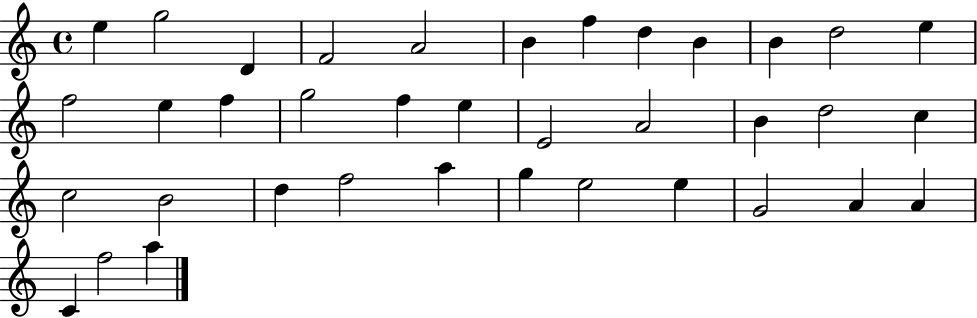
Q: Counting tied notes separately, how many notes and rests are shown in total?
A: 37